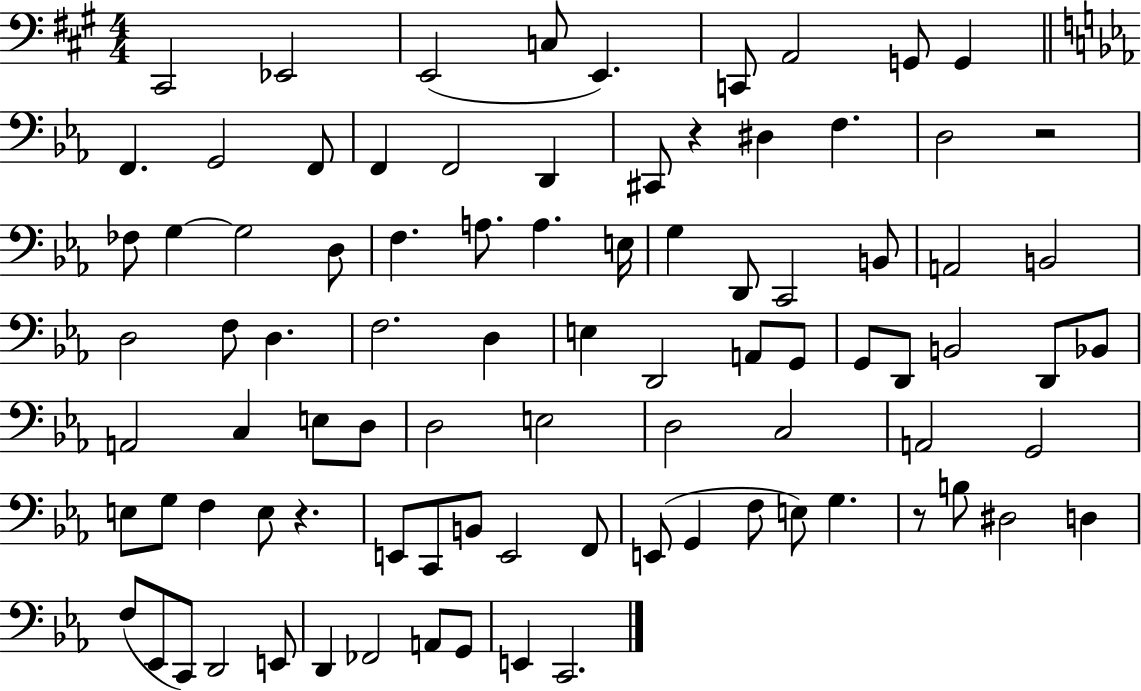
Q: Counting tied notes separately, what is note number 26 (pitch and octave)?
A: A3